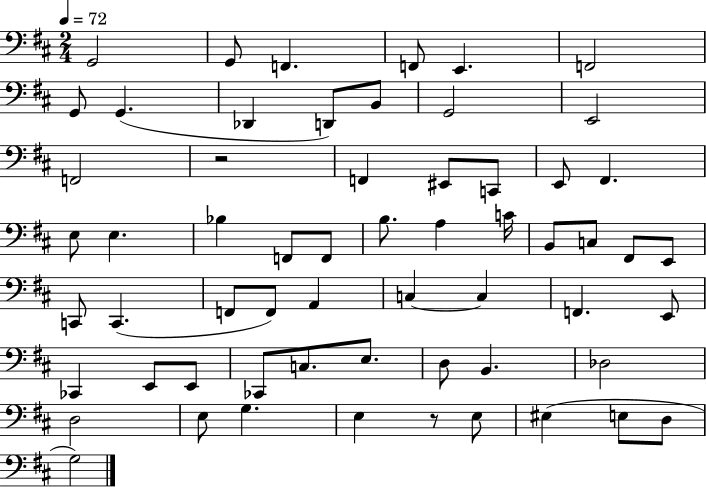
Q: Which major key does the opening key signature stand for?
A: D major